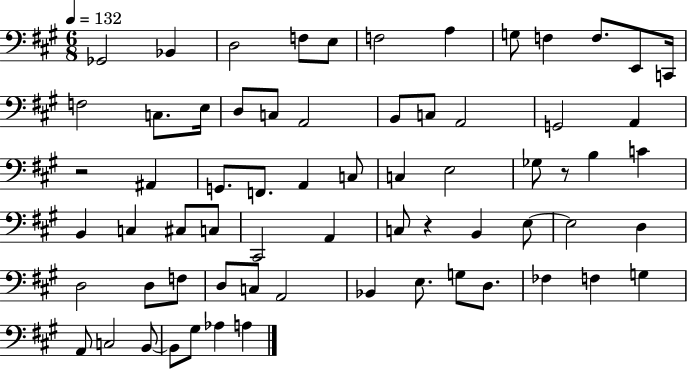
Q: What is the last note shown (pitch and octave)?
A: A3